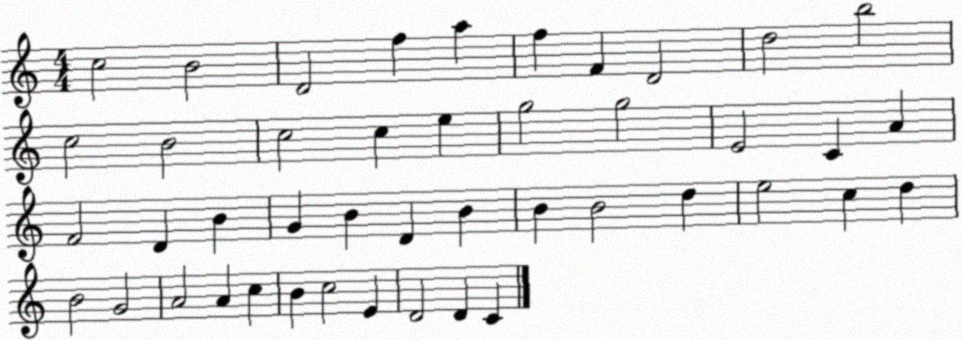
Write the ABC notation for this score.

X:1
T:
M:4/4
L:1/8
K:C
c4 B4 | D4 f2 a2 | f2 F2 D4 | d4 b4 |
c4 B4 | c4 c2 e2 | g4 g4 | E4 C2 A2 |
F4 D2 B2 | G2 B2 D2 B2 | B2 B4 d2 | e4 c2 d2 |
B4 G4 | A4 A2 c2 | B2 c4 E2 | D4 D2 C2 |]